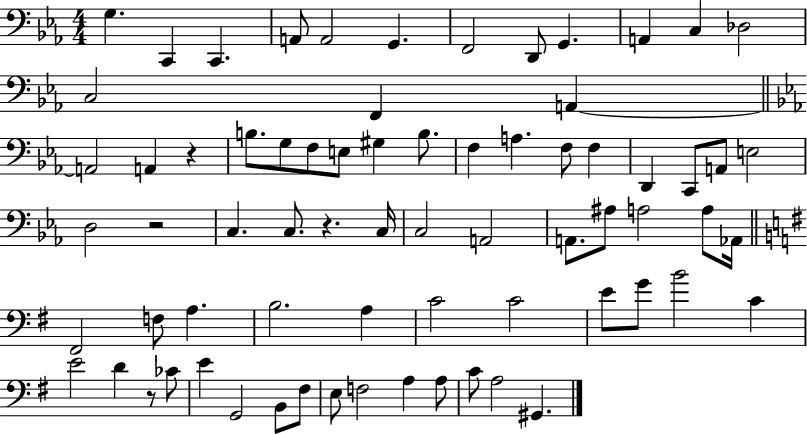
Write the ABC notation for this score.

X:1
T:
M:4/4
L:1/8
K:Eb clef=bass
G,3 C,,2 C,,3 | =A,, =A,,4 G,,3 | F,,4 D,, G,,3 | =A,,2 C,2 _D,4 |
C,4 F,,2 =A,,2- ||
K:Cm clef=bass
=A,,4 =A,,2 z2 | =B,3/2 G, F, =E, ^G,2 =B,3/2 | F,2 =A,3 F, F,2 | D,,2 C,, =A,, =E,4 |
D,4 z4 | C,3 C,3/2 z3 C,/2 | C,4 =A,,4 | =A,,3/2 ^A, =A,4 =A, _A,,/2 ||
K:G clef=bass
F,,4 =F, A,3 | B,6 A,2 | C4 C4 | E G B4 C2 |
E4 D2 z _C | E2 G,,4 B,, F, | E, =F,4 A,2 A, | C A,4 ^G,,3 |]